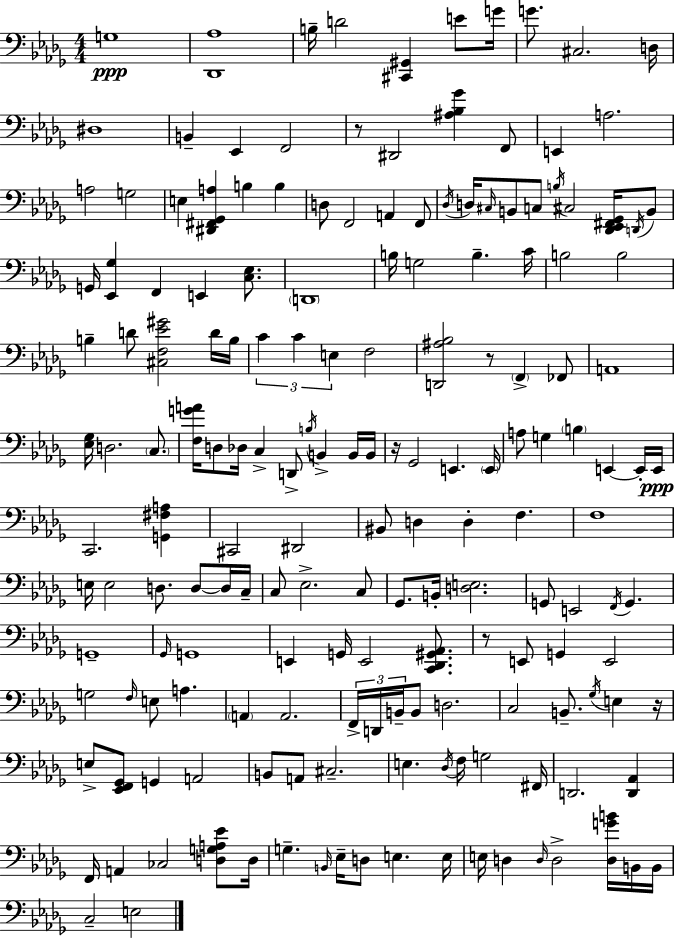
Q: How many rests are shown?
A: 5